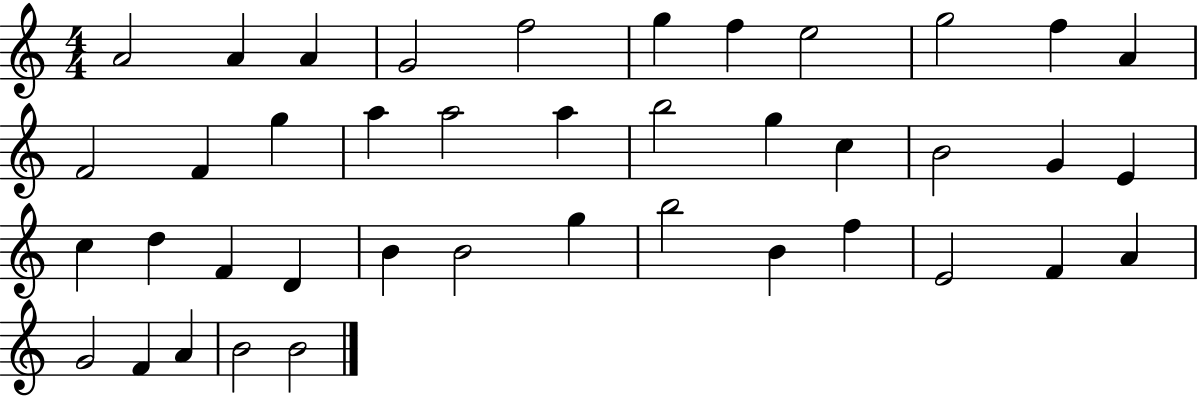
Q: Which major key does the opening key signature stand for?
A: C major